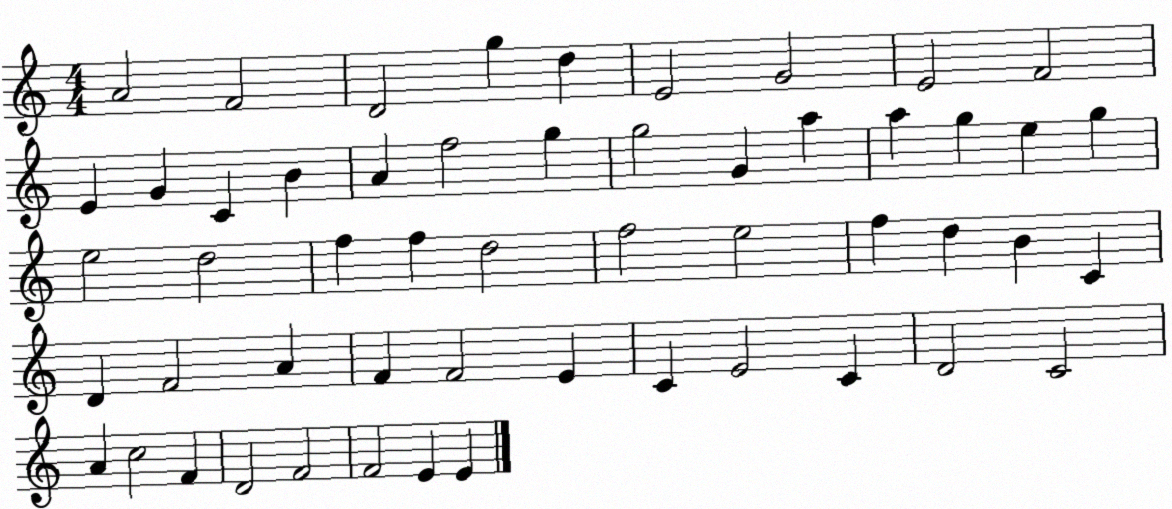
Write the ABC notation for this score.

X:1
T:
M:4/4
L:1/8
K:C
A4 F4 | D4 g2 d2 | E4 G4 | E4 F4 |
E2 G2 C2 B2 | A2 f4 g2 | g4 G2 a2 | a2 g2 e2 g2 |
e4 d4 | f2 f2 d4 | f4 e4 | f2 d2 B2 C2 |
D2 F4 A2 | F2 F4 E2 | C2 E4 C2 | D4 C4 |
A2 c4 F2 | D4 F4 | F4 E2 E2 |]